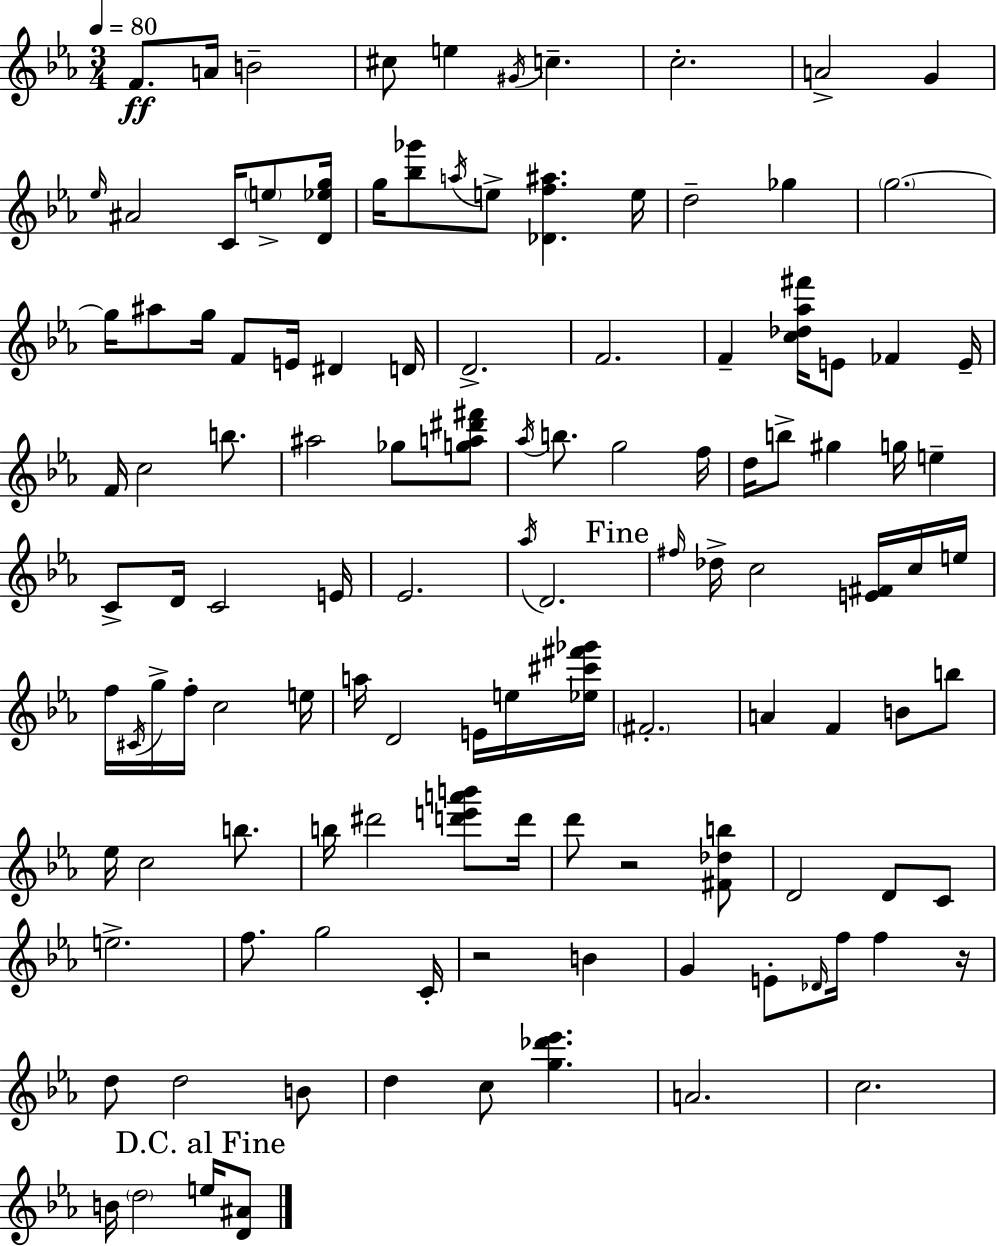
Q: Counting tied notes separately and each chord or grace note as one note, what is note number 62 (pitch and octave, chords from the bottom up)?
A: Db5